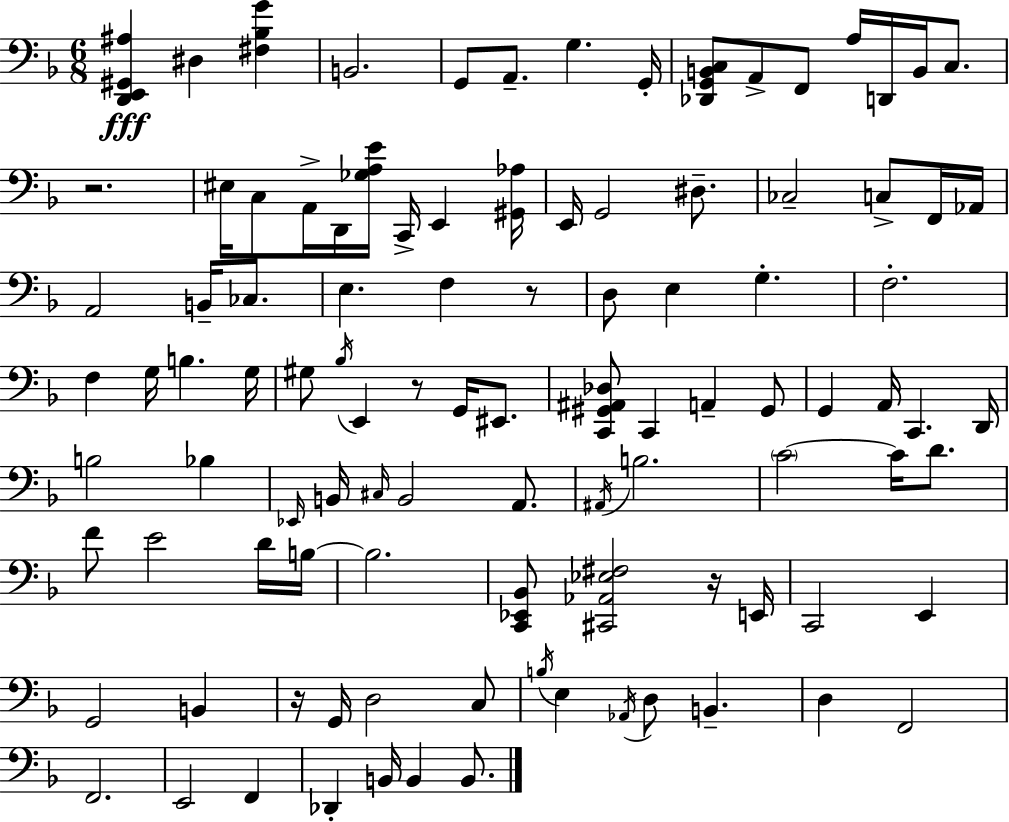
{
  \clef bass
  \numericTimeSignature
  \time 6/8
  \key f \major
  <d, e, gis, ais>4\fff dis4 <fis bes g'>4 | b,2. | g,8 a,8.-- g4. g,16-. | <des, g, b, c>8 a,8-> f,8 a16 d,16 b,16 c8. | \break r2. | eis16 c8 a,16-> d,16 <ges a e'>16 c,16-> e,4 <gis, aes>16 | e,16 g,2 dis8.-- | ces2-- c8-> f,16 aes,16 | \break a,2 b,16-- ces8. | e4. f4 r8 | d8 e4 g4.-. | f2.-. | \break f4 g16 b4. g16 | gis8 \acciaccatura { bes16 } e,4 r8 g,16 eis,8. | <c, gis, ais, des>8 c,4 a,4-- gis,8 | g,4 a,16 c,4. d,16 | \break b2 bes4 | \grace { ees,16 } b,16 \grace { cis16 } b,2 a,8. | \acciaccatura { ais,16 } b2. | \parenthesize c'2~ c'16 d'8. | \break f'8 e'2 d'16 b16~ | b2. | <c, ees, bes,>8 <cis, aes, ees fis>2 r16 e,16 | c,2 e,4 | \break g,2 b,4 | r16 g,16 d2 c8 | \acciaccatura { b16 } e4 \acciaccatura { aes,16 } d8 b,4.-- | d4 f,2 | \break f,2. | e,2 f,4 | des,4-. b,16 b,4 b,8. | \bar "|."
}